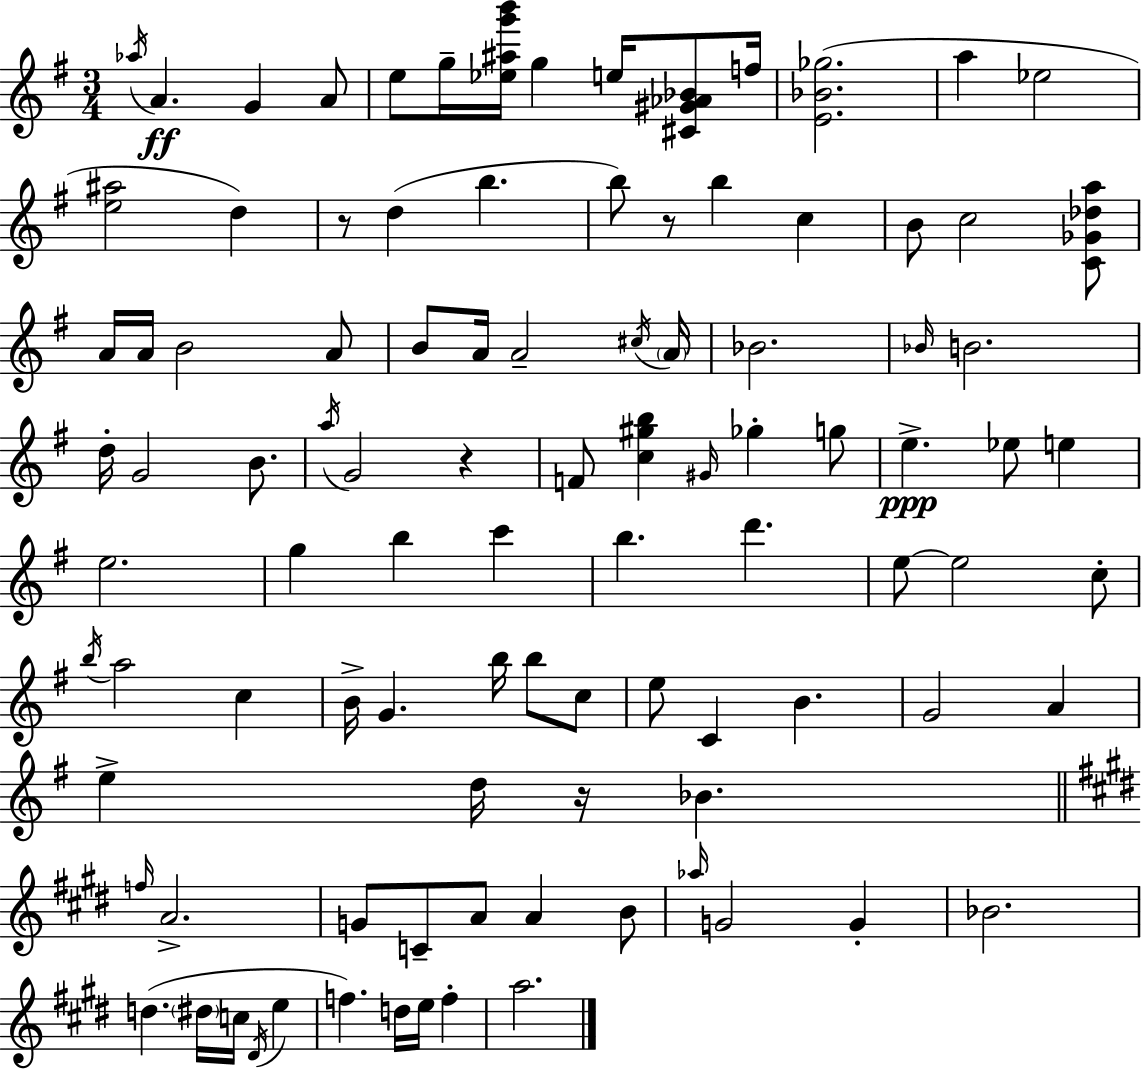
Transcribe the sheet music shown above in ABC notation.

X:1
T:
M:3/4
L:1/8
K:G
{/_a/2} !ff!=A3 G2 =A | e !tenuto!g/2 [_e^ag'b']/2 g2 =e/2 [^C^G_A_B] =f/2 | ([E_B_g]6 | a2 _e4 |
[e^a]4 d2) | z (d2 b3 | b) z b2 c2 | B c4 [C_G_da] |
A/2 A/2 B4 A | B A/2 !tenuto!A4 {/^c/2} A/2 | _B6 | {_B/2} =B6 |
.d/2 G4 B3/2 | {/a/2} G4 z2 | =F [c^gb]2 {^G/2} ._g2 =g | !ppp!!accent!e3 _e =e2 |
e6 | g2 b2 c'2 | b3 d'3 | e- e4 .c |
{/b/2} a4 c2 | !accent!B/2 G3 b/2 b c | e C2 B3 | G4 A2 |
!accent!e2 d/2 z/2 _B3 ||
K:E
{=f/2} !accent!A6 | =G !tenuto!=C A A2 B | {_a/2} =G4 .=G2 | _B6 |
(=d3 ^d/2 =c/2 {/^D/2} e2 | =f3) =d/2 e/2 .=f2 | a6 |]